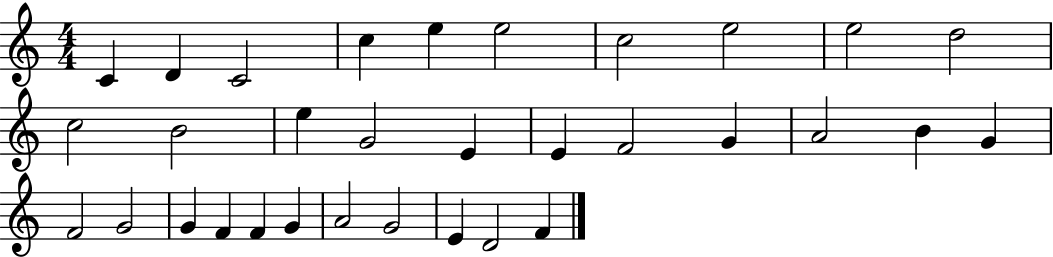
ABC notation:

X:1
T:
M:4/4
L:1/8
K:C
C2 D2 C4 | c2 e2 e4 | c4 e4 | e4 d4 |
c4 B4 | e2 G4 E2 | E2 F4 G2 | A4 B2 G2 |
F4 G4 | G2 F2 F2 G2 | A4 G4 | E2 D4 F2 |]